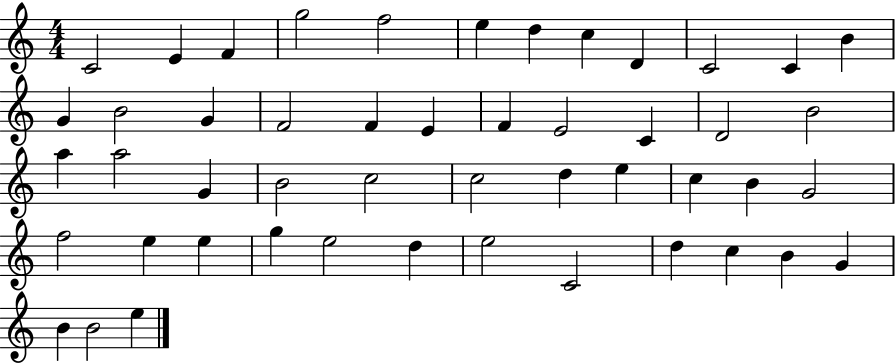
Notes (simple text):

C4/h E4/q F4/q G5/h F5/h E5/q D5/q C5/q D4/q C4/h C4/q B4/q G4/q B4/h G4/q F4/h F4/q E4/q F4/q E4/h C4/q D4/h B4/h A5/q A5/h G4/q B4/h C5/h C5/h D5/q E5/q C5/q B4/q G4/h F5/h E5/q E5/q G5/q E5/h D5/q E5/h C4/h D5/q C5/q B4/q G4/q B4/q B4/h E5/q